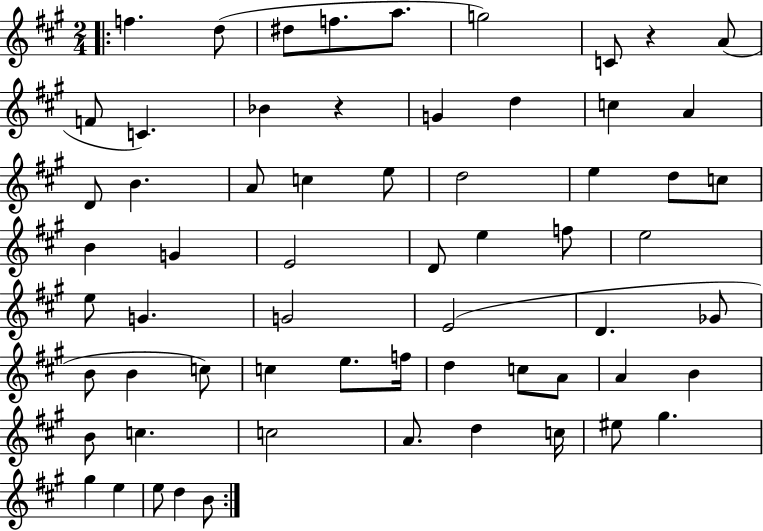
X:1
T:
M:2/4
L:1/8
K:A
|: =f3 (d | ^d =f3/2 a3/2 | =g4) | =C z2 (A |
=F =C3) | _B2 z2 | =G2 d2 | =c2 A2 |
D B3 | A =c2 e | d4 | e2 d =c |
B2 =G2 | E4 | D e2 =f | e4 |
e =G3 | =G4 | (E4 | D3 _G |
B B2 =c) | =c2 e3/2 =f/2 | d2 =c A | A2 B2 |
B =c3 | =c4 | A3/2 d2 =c/2 | ^e g3 |
g2 e2 | e d2 B :|